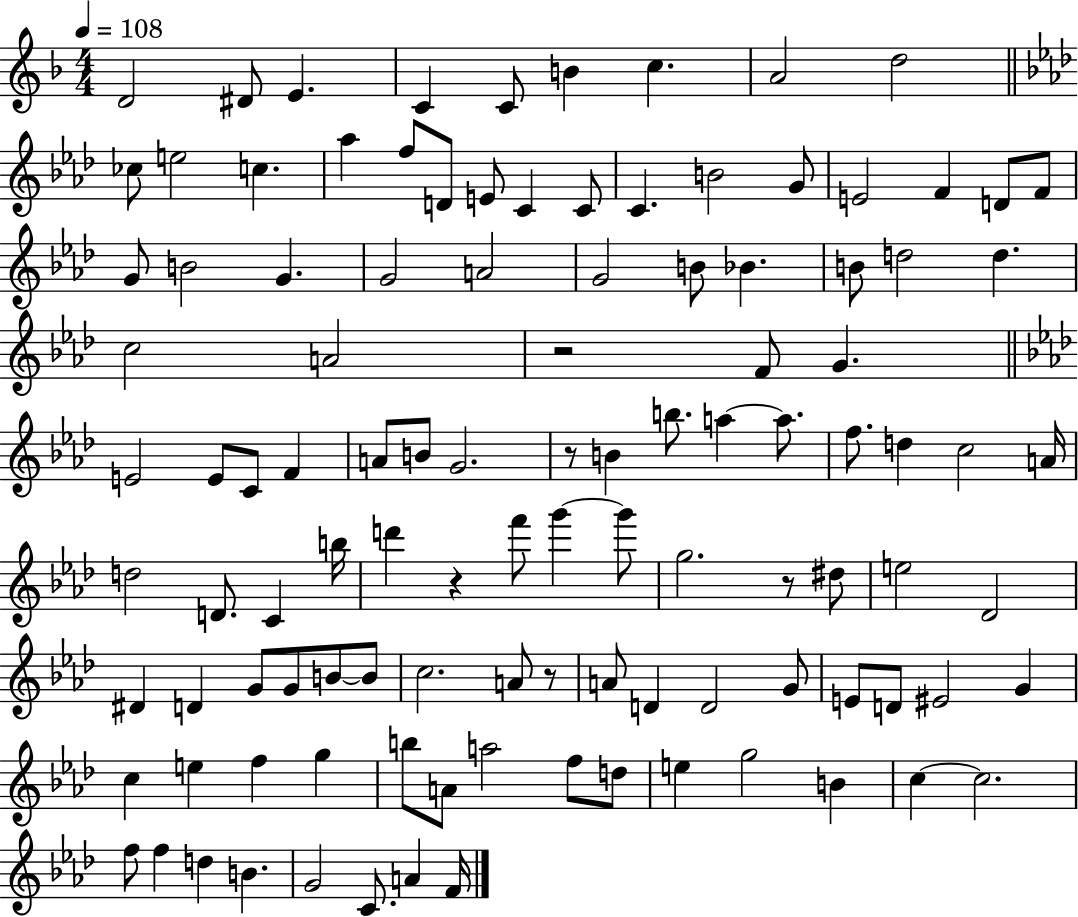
D4/h D#4/e E4/q. C4/q C4/e B4/q C5/q. A4/h D5/h Cb5/e E5/h C5/q. Ab5/q F5/e D4/e E4/e C4/q C4/e C4/q. B4/h G4/e E4/h F4/q D4/e F4/e G4/e B4/h G4/q. G4/h A4/h G4/h B4/e Bb4/q. B4/e D5/h D5/q. C5/h A4/h R/h F4/e G4/q. E4/h E4/e C4/e F4/q A4/e B4/e G4/h. R/e B4/q B5/e. A5/q A5/e. F5/e. D5/q C5/h A4/s D5/h D4/e. C4/q B5/s D6/q R/q F6/e G6/q G6/e G5/h. R/e D#5/e E5/h Db4/h D#4/q D4/q G4/e G4/e B4/e B4/e C5/h. A4/e R/e A4/e D4/q D4/h G4/e E4/e D4/e E#4/h G4/q C5/q E5/q F5/q G5/q B5/e A4/e A5/h F5/e D5/e E5/q G5/h B4/q C5/q C5/h. F5/e F5/q D5/q B4/q. G4/h C4/e. A4/q F4/s